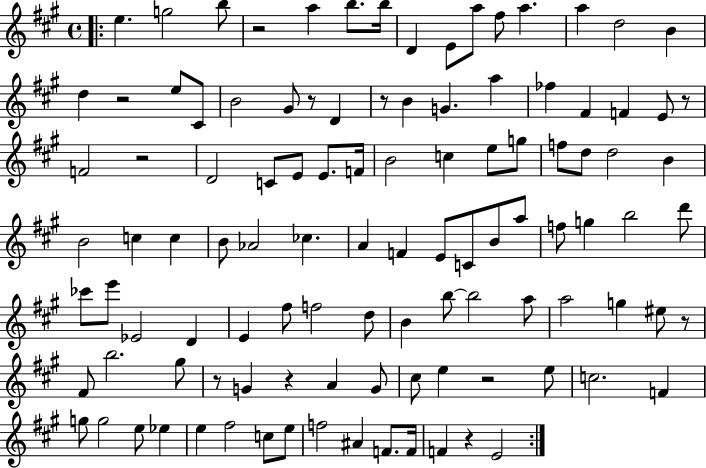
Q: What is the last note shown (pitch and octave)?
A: E4